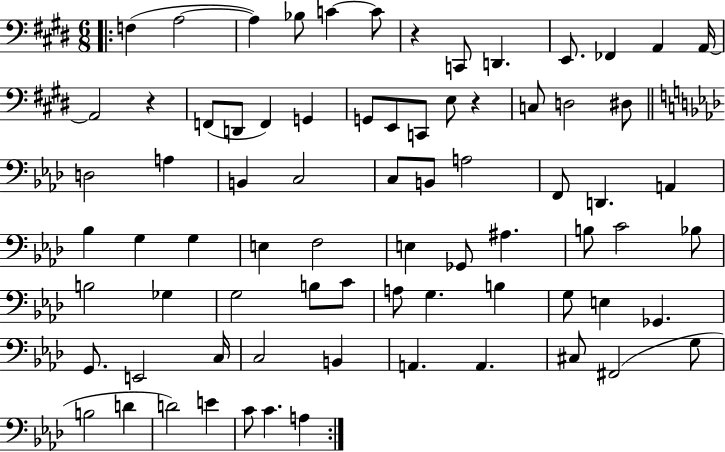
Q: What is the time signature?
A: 6/8